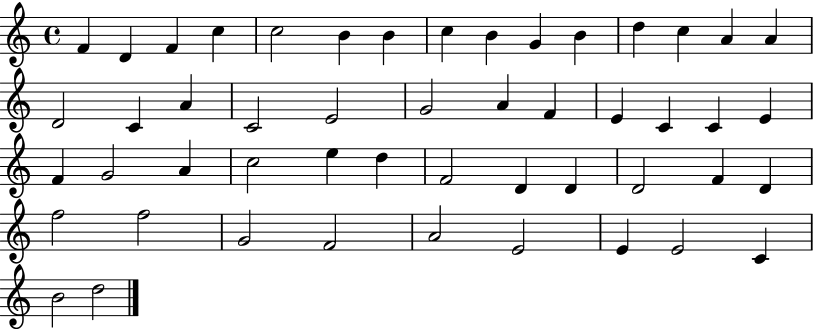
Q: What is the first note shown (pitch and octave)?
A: F4